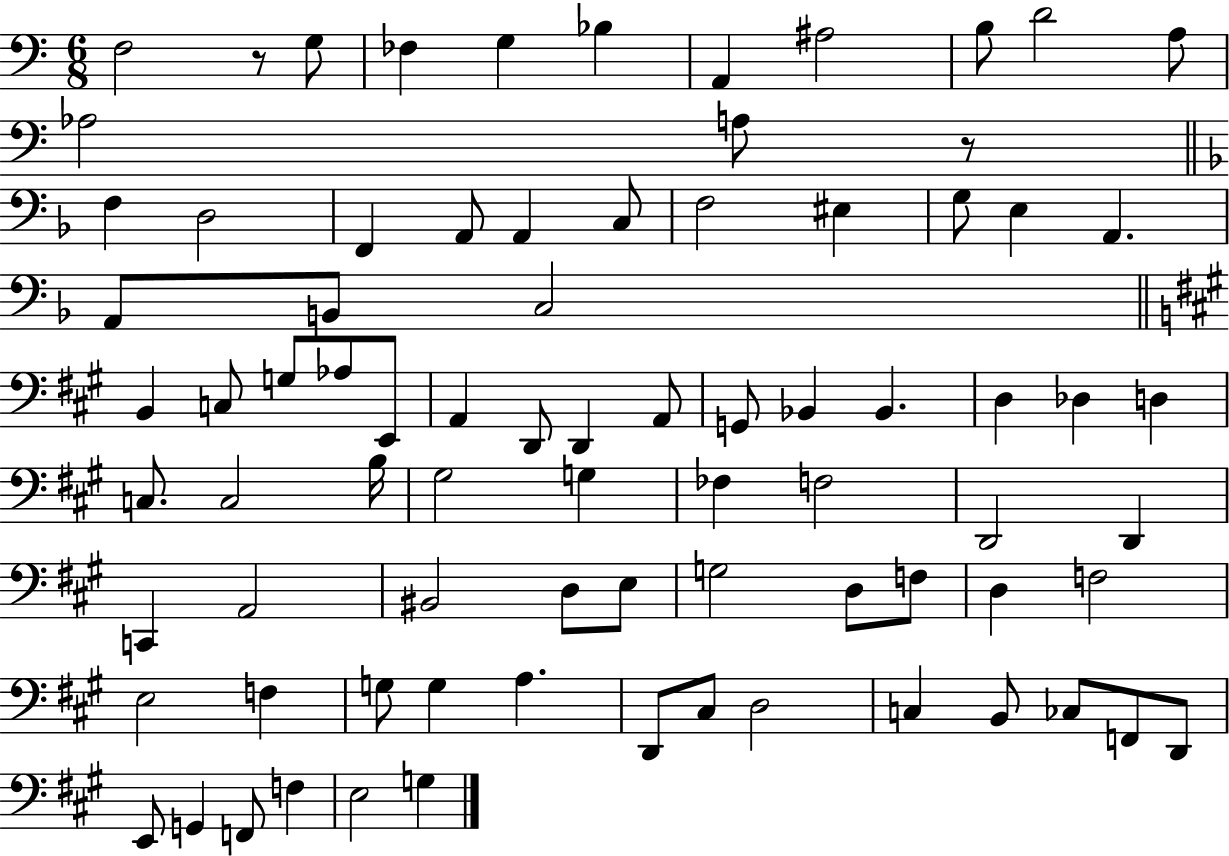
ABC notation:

X:1
T:
M:6/8
L:1/8
K:C clef=bass
F,4 z G, | _F,2 G,2 _B,2 | A,,2 ^A,4 | B, D4 A, |
_A,4 =A, z ||
K:F clef=bass
F,2 D,4 | F,,2 A,, A,,2 C, | F,4 ^E,2 | G, E,2 A,,3 |
A,, =B,, C,4 ||
K:A clef=bass
B,,2 =C, =G, _A, E,, | A,,2 D,, D,,2 A,, | =G,, _B,,2 _B,,3 | D,2 _D,2 =D,2 |
=C,3/2 =C,4 B,/2 | G,4 =G,2 | _F,2 =F,4 | D,,4 D,,2 |
=C,,2 A,,4 | ^B,,4 D, E, | =G,4 D, =F, | D,2 =F,4 |
E,4 =F,2 | =G, =G,2 A,3 | D,, C, D,4 | =C,2 B,, _C, =F,, D,, |
E,, =G,,2 =F,, =F,2 | E,4 =G,2 |]